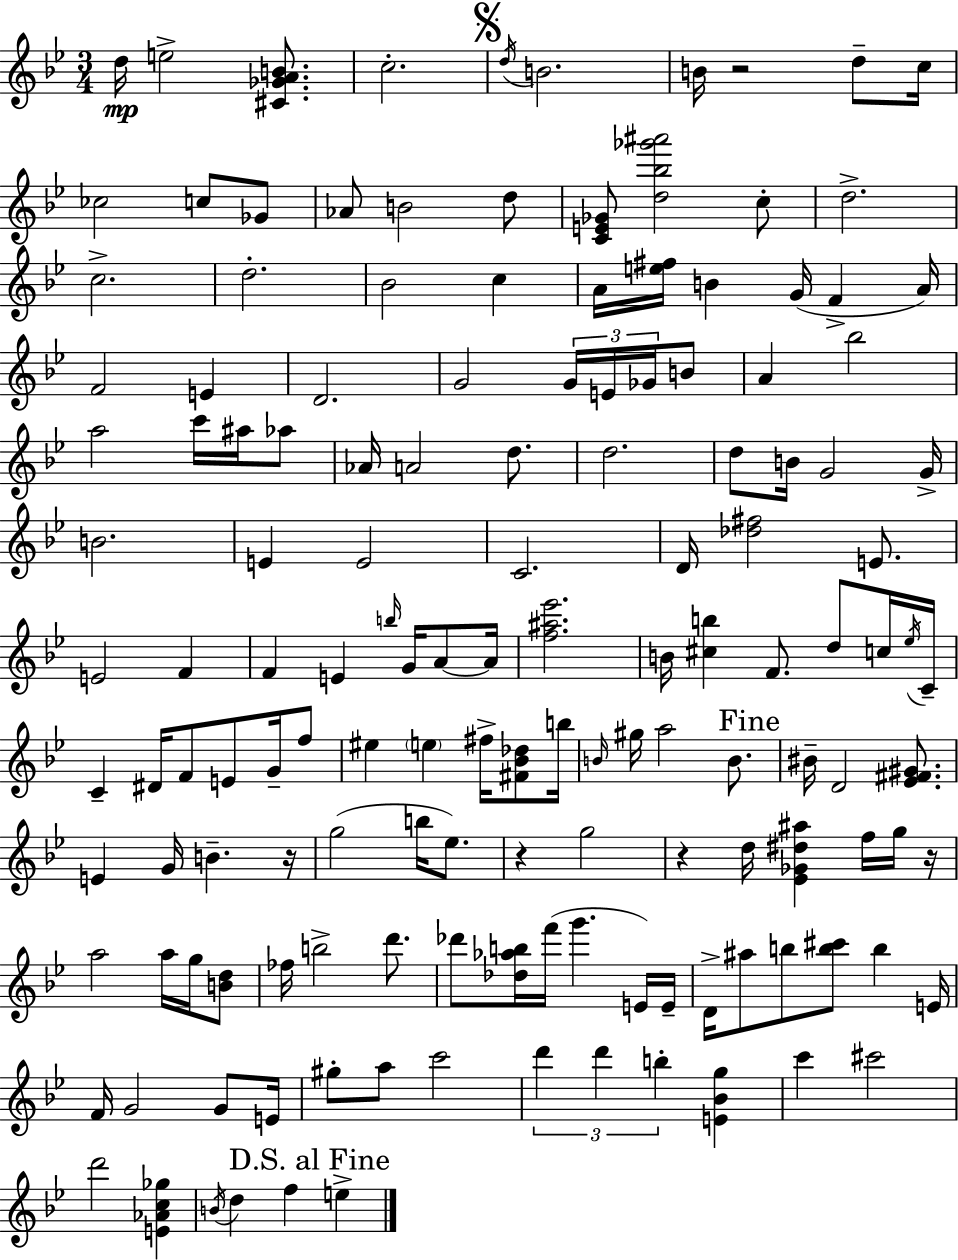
{
  \clef treble
  \numericTimeSignature
  \time 3/4
  \key g \minor
  d''16\mp e''2-> <cis' ges' a' b'>8. | c''2.-. | \mark \markup { \musicglyph "scripts.segno" } \acciaccatura { d''16 } b'2. | b'16 r2 d''8-- c''16 | \break ces''2 c''8 ges'8 | aes'8 b'2 d''8 | <c' e' ges'>8 <d'' bes'' ges''' ais'''>2 c''8-. | d''2.-> | \break c''2.-> | d''2.-. | bes'2 c''4 | a'16 <e'' fis''>16 b'4 g'16( f'4-> a'16) | \break f'2 e'4 | d'2. | g'2 \tuplet 3/2 { g'16 e'16 ges'16 } b'8 | a'4 bes''2 | \break a''2 c'''16 ais''16 aes''8 | aes'16 a'2 d''8. | d''2. | d''8 b'16 g'2 g'16-> | \break b'2. | e'4 e'2 | c'2. | d'16 <des'' fis''>2 e'8. | \break e'2 f'4 | f'4 e'4 \grace { b''16 } g'16 a'8~ a'16 | <f'' ais'' ees'''>2. | b'16 <cis'' b''>4 f'8. d''8 c''16 \acciaccatura { ees''16 } c'16-- | \break c'4-- dis'16 f'8 e'8 g'16-- f''8 | eis''4 \parenthesize e''4 fis''16-> <fis' bes' des''>8 b''16 | \grace { b'16 } gis''16 a''2 b'8. | \once \override Score.RehearsalMark.break-visibility = #begin-of-line-invisible \once \override Score.RehearsalMark.self-alignment-X = #RIGHT \mark "Fine" bis'16-- d'2 <ees' fis' gis'>8. | \break e'4 g'16 b'4.-- r16 | g''2( b''16 ees''8.) | r4 g''2 | r4 d''16 <ees' ges' dis'' ais''>4 f''16 g''16 r16 | \break a''2 a''16 g''16 <b' d''>8 | fes''16 b''2-> d'''8. | des'''8 <des'' aes'' b''>16 f'''16( g'''4. e'16) e'16-- | d'16-> ais''8 b''8 <b'' cis'''>8 b''4 e'16 | \break f'16 g'2 g'8 e'16 | gis''8-. a''8 c'''2 | \tuplet 3/2 { d'''4 d'''4 b''4-. } <e' bes' g''>4 | c'''4 cis'''2 | \break d'''2 <e' aes' c'' ges''>4 | \acciaccatura { b'16 } d''4 f''4 e''4-> | \once \override Score.RehearsalMark.break-visibility = #begin-of-line-invisible \once \override Score.RehearsalMark.self-alignment-X = #RIGHT \mark "D.S. al Fine" \bar "|."
}